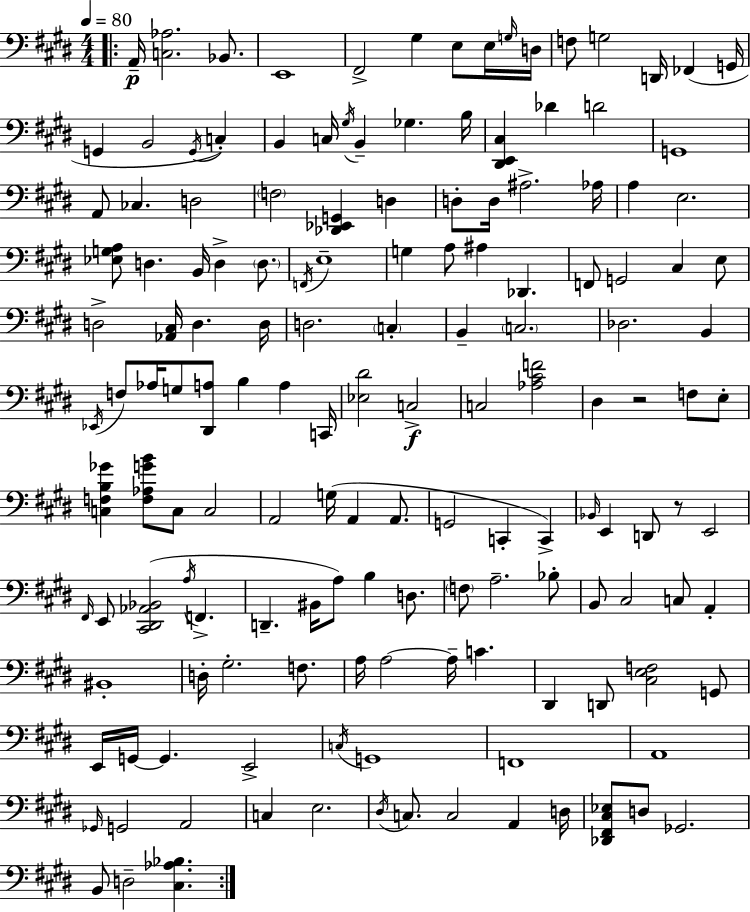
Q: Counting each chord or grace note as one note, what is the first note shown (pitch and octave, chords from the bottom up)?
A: A2